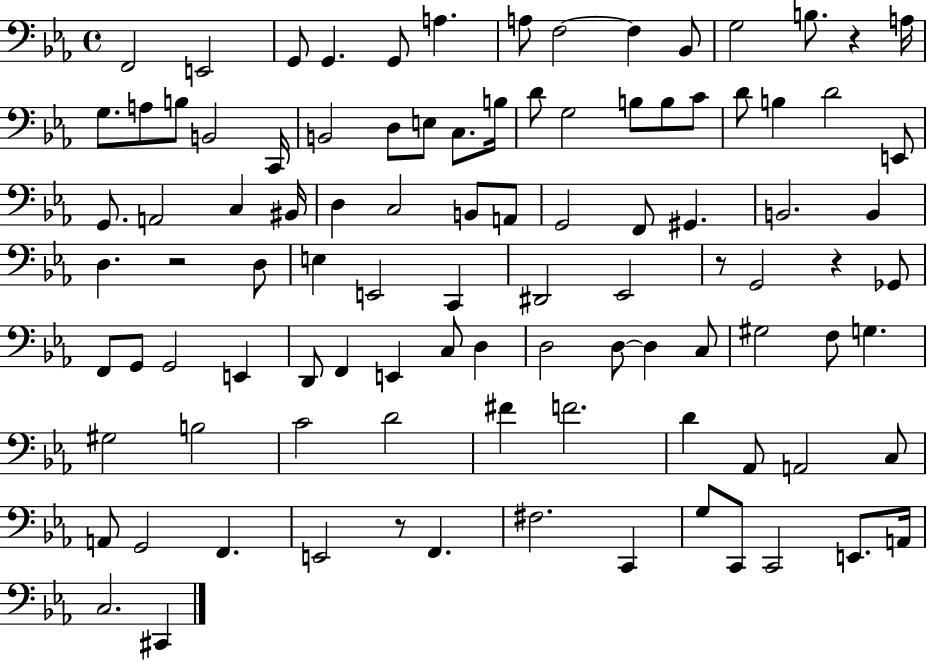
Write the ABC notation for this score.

X:1
T:
M:C
L:1/8
K:Eb clef=bass
F,,4 =E,,4 | G,, G,,3 G,, =A,3 | =A, F,4- F,2 B,, | G,4 =B,3/2 z2 =A,/2 |
G,3/2 =A, =B, =B,,4 C,,/2 | =B,,4 D, =E, C,3/2 =B,/2 | D G,4 =B, =B, C | D =B,2 D4 =E,, |
G,,3/2 =A,,4 C,2 ^B,,/2 | D,2 C,4 =B,, =A,, | G,,4 F,, ^G,,3 | =B,,6 =B,,2 |
D,3 z4 D, | =E,2 =E,,4 C,,2 | ^D,,4 E,,4 | z G,,4 z2 _G,, |
F,, G,, G,,4 =E,,2 | D,, F,,2 =E,,2 C, D,2 | D,4 D,- D,2 C, | ^G,4 F, =G,3 |
^G,4 =B,4 | C4 D4 | ^F2 =F6 | D2 A,, =A,,4 C, |
=A,, G,,4 F,,3 | =E,,4 z F,,3 | ^F,6 C,,2 | G, C,, C,,4 =E,,3/2 =A,,/2 |
C,6 ^C,,2 |]